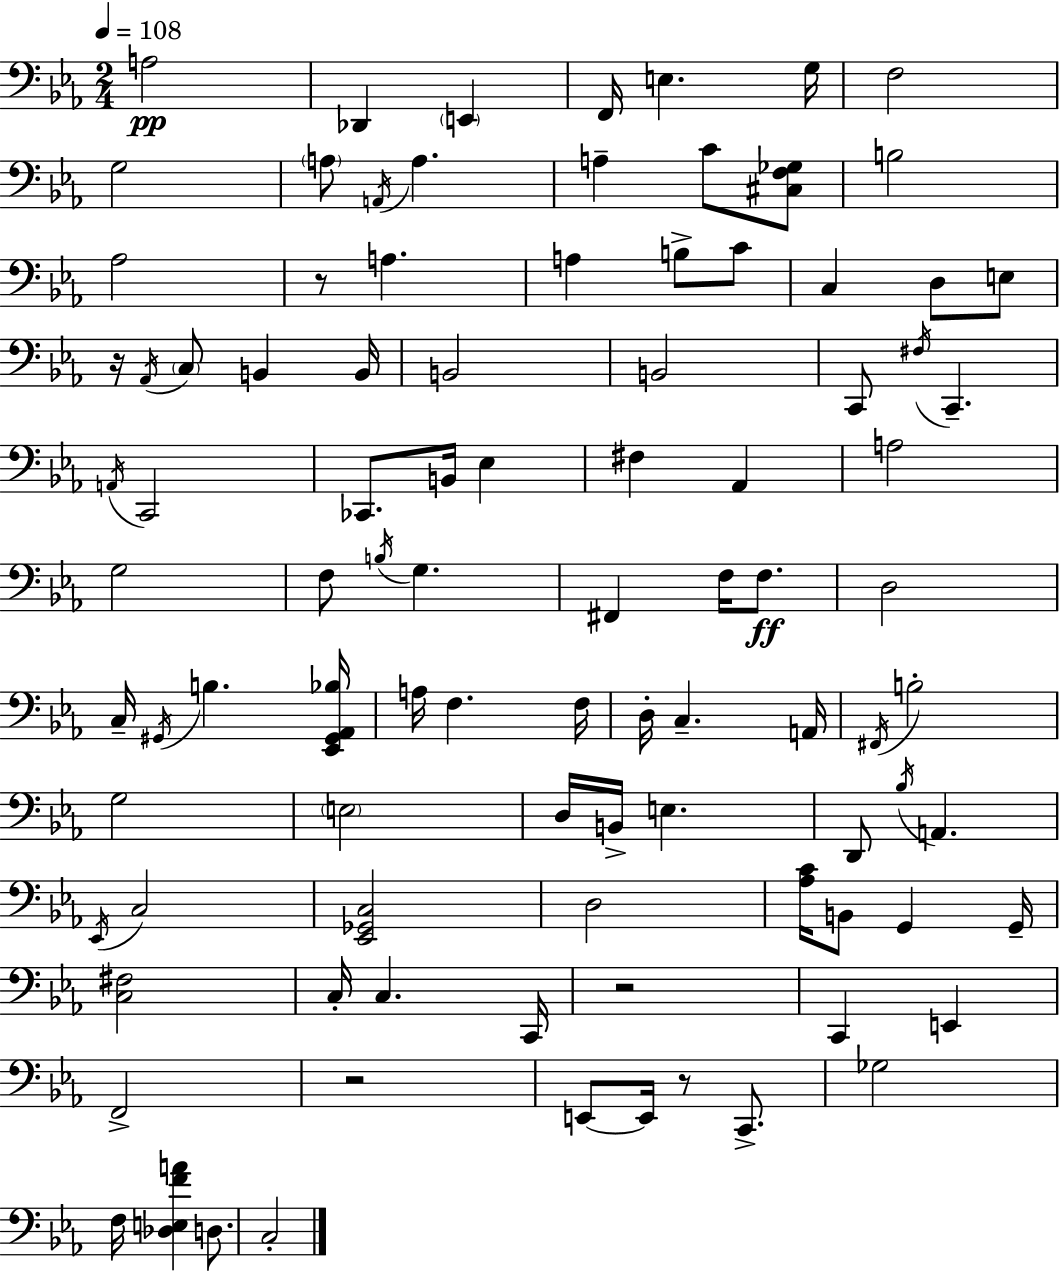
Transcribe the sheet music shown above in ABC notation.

X:1
T:
M:2/4
L:1/8
Q:1/4=108
K:Eb clef=bass
!pp!=A,4 | _D,,2 =E,,2 | F,,/2 =E,3 G,/2 | F,4 |
G,4 | =A, {/=A,,/2} =A,3 | !tenuto!=A,2 C [^C,F,_G,] | =B,4 |
A,4 | z =A,3 | =A,2 !accent!=B, C | C,2 D, =E, |
z/2 {/A,,/2} C, =B,,2 =B,,/2 | =B,,4 | =B,,4 | C,, {/^F,/2} !tenuto!C,,3 |
{/=A,,/2} C,,4 | _C,,3/2 =B,,/2 E,2 | ^F,2 A,,2 | =A,4 |
G,4 | F, {/=B,/2} G,3 | ^F,,2 =F,/2 !ff!=F,3/2 | D,4 |
!tenuto!C,/2 {/^G,,/2} =B,3 [E,,^G,,A,,_B,]/2 | =A,/2 F,3 F,/2 | .D,/2 !tenuto!C,3 =A,,/2 | {/^F,,/2} .=B,4 |
G,4 | =E,4 | D,/2 !accent!=B,,/2 =E,3 | D,, {/B,/2} =A,,3 |
{/E,,/2} C,4 | [E,,_G,,C,]4 | D,4 | [A,C]/2 =B,, G,,2 !tenuto!G,,/2 |
[C,^F,]4 | .C,/2 C,3 C,,/2 | z4 | C,,2 =E,,2 |
!accent!F,,4 | z4 | =E,,- =E,,/2 z !accent!C,,3/2 | _G,4 |
F,/2 [_D,=E,F=A]2 =D,3/2 | .C,4 |]